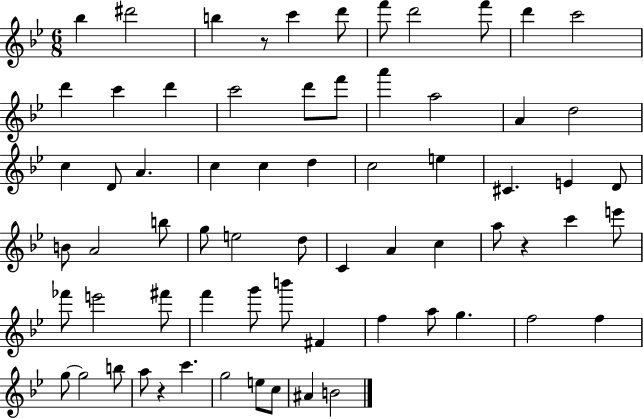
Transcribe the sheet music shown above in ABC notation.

X:1
T:
M:6/8
L:1/8
K:Bb
b2 ^d'4 | =b2 z c'2 d' | f' d'4 f' | d'2 c'4 |
d'2 c'2 d'2 | c'4 d' f' | a'2 a4 | A2 d4 |
c2 D A3 | c2 c2 d2 | c4 =e2 | ^C3 =E2 D |
=B A4 =b | g =e4 d | C2 A2 c2 | a z2 c'2 =e' |
_f' =e'4 ^f' | f'2 g' =b' ^F2 | f2 a g3 | f4 f2 |
g- g4 =b | a z2 c'3 | g4 =e c | ^A2 =B4 |]